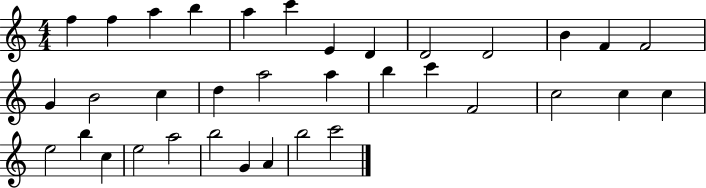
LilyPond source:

{
  \clef treble
  \numericTimeSignature
  \time 4/4
  \key c \major
  f''4 f''4 a''4 b''4 | a''4 c'''4 e'4 d'4 | d'2 d'2 | b'4 f'4 f'2 | \break g'4 b'2 c''4 | d''4 a''2 a''4 | b''4 c'''4 f'2 | c''2 c''4 c''4 | \break e''2 b''4 c''4 | e''2 a''2 | b''2 g'4 a'4 | b''2 c'''2 | \break \bar "|."
}